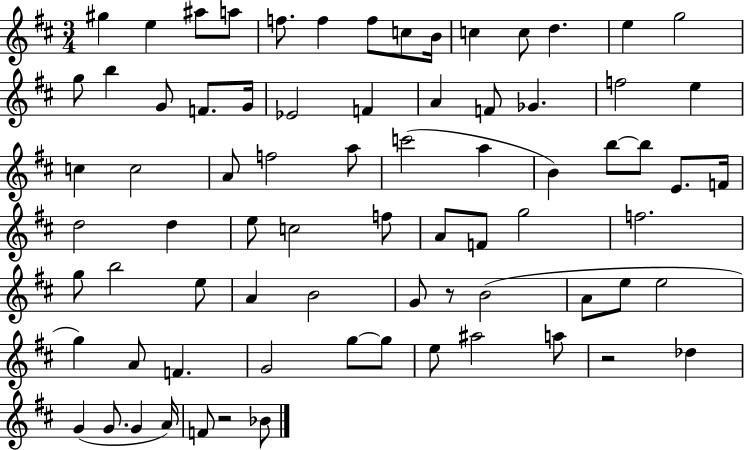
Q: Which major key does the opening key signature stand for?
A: D major